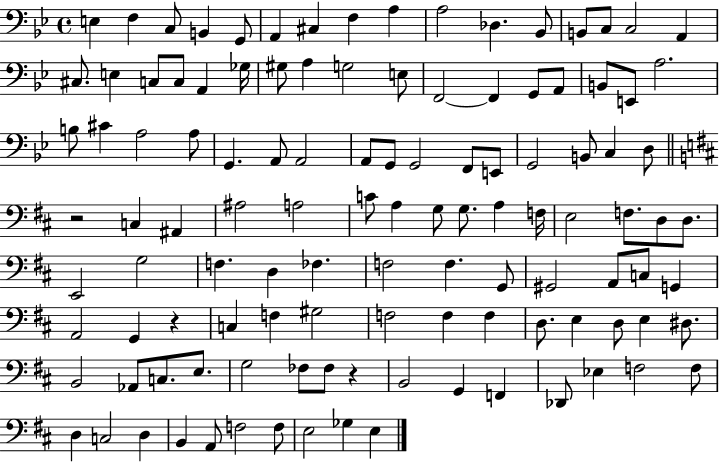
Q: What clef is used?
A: bass